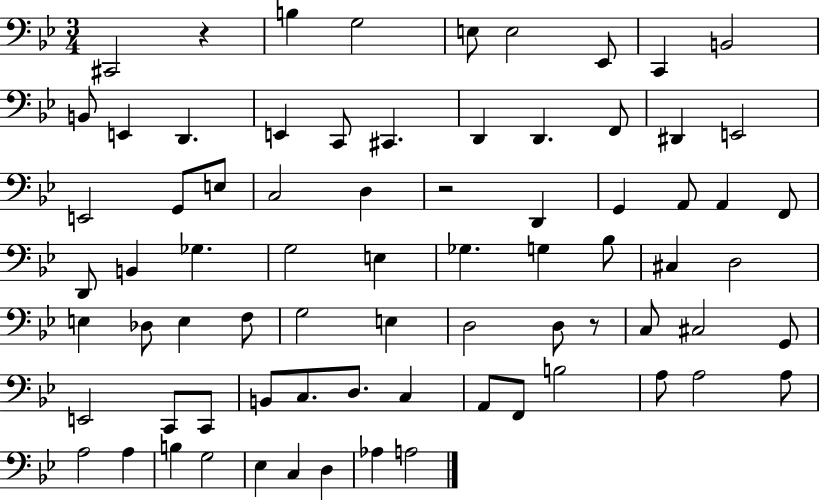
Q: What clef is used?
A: bass